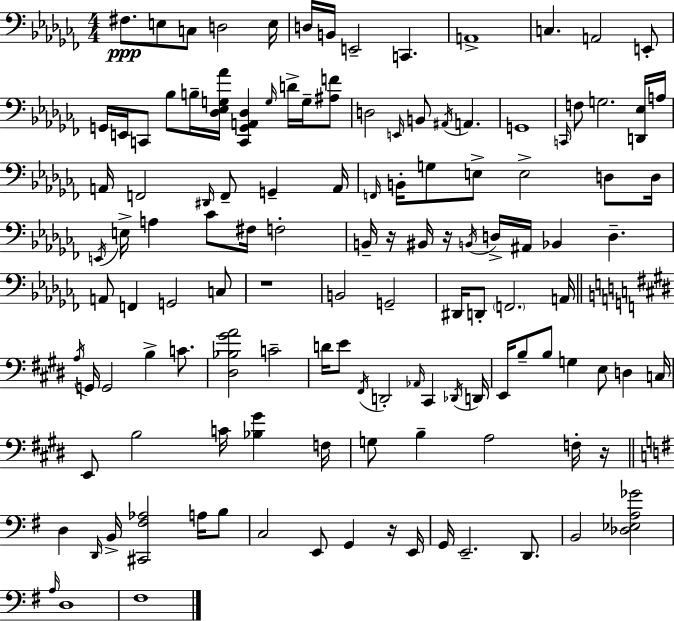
{
  \clef bass
  \numericTimeSignature
  \time 4/4
  \key aes \minor
  fis8.\ppp e8 c8 d2 e16 | d16 b,16 e,2-- c,4. | a,1-> | c4. a,2 e,8-. | \break g,16 e,16 c,8 bes8 b16-- <des ees g aes'>16 <c, g, a, des>4 \grace { g16 } d'16-> g16-- <ais f'>8 | d2 \grace { e,16 } b,8 \acciaccatura { ais,16 } a,4. | g,1 | \grace { c,16 } f8 g2. <d, ees>16 a16 | \break a,16 f,2 \grace { dis,16 } f,8-- g,4-- a,16 | \grace { f,16 } b,16-. g8 e8-> e2-> d8 d16 | \acciaccatura { e,16 } e16-> a4 ces'8 fis16 f2-. | b,16-- r16 bis,16 r16 \acciaccatura { b,16 } d16-> ais,16 bes,4 d4.-- | \break a,8 f,4 g,2 c8 | r1 | b,2 g,2-- | dis,16 d,8-. \parenthesize f,2. a,16 | \break \bar "||" \break \key e \major \acciaccatura { a16 } g,16 g,2 b4-> c'8. | <dis bes gis' a'>2 c'2-- | d'16 e'8 \acciaccatura { fis,16 } d,2-. \grace { aes,16 } cis,4 \acciaccatura { des,16 } d,16 | e,16 b8-- b8 g4 e8 d4 c16 | \break e,8 b2 c'16 <bes gis'>4 f16 | g8 b4-- a2 f16-. r16 | \bar "||" \break \key e \minor d4 \grace { d,16 } b,16-> <cis, fis aes>2 a16 b8 | c2 e,8 g,4 r16 e,16 | g,16 e,2.-- d,8. | b,2 <des ees a ges'>2 | \break \grace { a16 } d1 | fis1 | \bar "|."
}